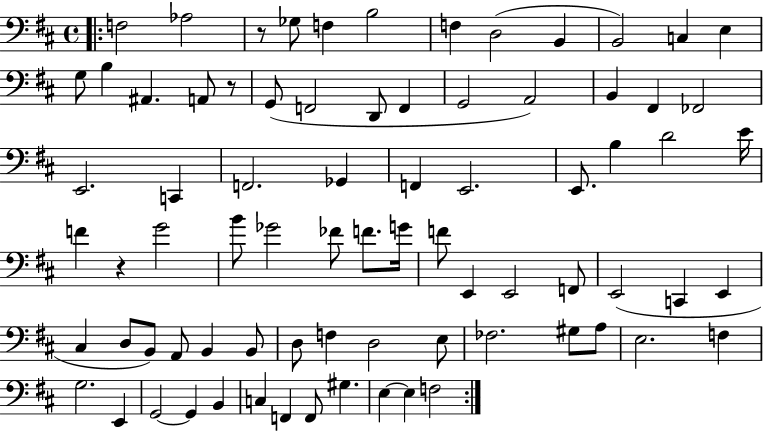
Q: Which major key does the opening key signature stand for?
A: D major